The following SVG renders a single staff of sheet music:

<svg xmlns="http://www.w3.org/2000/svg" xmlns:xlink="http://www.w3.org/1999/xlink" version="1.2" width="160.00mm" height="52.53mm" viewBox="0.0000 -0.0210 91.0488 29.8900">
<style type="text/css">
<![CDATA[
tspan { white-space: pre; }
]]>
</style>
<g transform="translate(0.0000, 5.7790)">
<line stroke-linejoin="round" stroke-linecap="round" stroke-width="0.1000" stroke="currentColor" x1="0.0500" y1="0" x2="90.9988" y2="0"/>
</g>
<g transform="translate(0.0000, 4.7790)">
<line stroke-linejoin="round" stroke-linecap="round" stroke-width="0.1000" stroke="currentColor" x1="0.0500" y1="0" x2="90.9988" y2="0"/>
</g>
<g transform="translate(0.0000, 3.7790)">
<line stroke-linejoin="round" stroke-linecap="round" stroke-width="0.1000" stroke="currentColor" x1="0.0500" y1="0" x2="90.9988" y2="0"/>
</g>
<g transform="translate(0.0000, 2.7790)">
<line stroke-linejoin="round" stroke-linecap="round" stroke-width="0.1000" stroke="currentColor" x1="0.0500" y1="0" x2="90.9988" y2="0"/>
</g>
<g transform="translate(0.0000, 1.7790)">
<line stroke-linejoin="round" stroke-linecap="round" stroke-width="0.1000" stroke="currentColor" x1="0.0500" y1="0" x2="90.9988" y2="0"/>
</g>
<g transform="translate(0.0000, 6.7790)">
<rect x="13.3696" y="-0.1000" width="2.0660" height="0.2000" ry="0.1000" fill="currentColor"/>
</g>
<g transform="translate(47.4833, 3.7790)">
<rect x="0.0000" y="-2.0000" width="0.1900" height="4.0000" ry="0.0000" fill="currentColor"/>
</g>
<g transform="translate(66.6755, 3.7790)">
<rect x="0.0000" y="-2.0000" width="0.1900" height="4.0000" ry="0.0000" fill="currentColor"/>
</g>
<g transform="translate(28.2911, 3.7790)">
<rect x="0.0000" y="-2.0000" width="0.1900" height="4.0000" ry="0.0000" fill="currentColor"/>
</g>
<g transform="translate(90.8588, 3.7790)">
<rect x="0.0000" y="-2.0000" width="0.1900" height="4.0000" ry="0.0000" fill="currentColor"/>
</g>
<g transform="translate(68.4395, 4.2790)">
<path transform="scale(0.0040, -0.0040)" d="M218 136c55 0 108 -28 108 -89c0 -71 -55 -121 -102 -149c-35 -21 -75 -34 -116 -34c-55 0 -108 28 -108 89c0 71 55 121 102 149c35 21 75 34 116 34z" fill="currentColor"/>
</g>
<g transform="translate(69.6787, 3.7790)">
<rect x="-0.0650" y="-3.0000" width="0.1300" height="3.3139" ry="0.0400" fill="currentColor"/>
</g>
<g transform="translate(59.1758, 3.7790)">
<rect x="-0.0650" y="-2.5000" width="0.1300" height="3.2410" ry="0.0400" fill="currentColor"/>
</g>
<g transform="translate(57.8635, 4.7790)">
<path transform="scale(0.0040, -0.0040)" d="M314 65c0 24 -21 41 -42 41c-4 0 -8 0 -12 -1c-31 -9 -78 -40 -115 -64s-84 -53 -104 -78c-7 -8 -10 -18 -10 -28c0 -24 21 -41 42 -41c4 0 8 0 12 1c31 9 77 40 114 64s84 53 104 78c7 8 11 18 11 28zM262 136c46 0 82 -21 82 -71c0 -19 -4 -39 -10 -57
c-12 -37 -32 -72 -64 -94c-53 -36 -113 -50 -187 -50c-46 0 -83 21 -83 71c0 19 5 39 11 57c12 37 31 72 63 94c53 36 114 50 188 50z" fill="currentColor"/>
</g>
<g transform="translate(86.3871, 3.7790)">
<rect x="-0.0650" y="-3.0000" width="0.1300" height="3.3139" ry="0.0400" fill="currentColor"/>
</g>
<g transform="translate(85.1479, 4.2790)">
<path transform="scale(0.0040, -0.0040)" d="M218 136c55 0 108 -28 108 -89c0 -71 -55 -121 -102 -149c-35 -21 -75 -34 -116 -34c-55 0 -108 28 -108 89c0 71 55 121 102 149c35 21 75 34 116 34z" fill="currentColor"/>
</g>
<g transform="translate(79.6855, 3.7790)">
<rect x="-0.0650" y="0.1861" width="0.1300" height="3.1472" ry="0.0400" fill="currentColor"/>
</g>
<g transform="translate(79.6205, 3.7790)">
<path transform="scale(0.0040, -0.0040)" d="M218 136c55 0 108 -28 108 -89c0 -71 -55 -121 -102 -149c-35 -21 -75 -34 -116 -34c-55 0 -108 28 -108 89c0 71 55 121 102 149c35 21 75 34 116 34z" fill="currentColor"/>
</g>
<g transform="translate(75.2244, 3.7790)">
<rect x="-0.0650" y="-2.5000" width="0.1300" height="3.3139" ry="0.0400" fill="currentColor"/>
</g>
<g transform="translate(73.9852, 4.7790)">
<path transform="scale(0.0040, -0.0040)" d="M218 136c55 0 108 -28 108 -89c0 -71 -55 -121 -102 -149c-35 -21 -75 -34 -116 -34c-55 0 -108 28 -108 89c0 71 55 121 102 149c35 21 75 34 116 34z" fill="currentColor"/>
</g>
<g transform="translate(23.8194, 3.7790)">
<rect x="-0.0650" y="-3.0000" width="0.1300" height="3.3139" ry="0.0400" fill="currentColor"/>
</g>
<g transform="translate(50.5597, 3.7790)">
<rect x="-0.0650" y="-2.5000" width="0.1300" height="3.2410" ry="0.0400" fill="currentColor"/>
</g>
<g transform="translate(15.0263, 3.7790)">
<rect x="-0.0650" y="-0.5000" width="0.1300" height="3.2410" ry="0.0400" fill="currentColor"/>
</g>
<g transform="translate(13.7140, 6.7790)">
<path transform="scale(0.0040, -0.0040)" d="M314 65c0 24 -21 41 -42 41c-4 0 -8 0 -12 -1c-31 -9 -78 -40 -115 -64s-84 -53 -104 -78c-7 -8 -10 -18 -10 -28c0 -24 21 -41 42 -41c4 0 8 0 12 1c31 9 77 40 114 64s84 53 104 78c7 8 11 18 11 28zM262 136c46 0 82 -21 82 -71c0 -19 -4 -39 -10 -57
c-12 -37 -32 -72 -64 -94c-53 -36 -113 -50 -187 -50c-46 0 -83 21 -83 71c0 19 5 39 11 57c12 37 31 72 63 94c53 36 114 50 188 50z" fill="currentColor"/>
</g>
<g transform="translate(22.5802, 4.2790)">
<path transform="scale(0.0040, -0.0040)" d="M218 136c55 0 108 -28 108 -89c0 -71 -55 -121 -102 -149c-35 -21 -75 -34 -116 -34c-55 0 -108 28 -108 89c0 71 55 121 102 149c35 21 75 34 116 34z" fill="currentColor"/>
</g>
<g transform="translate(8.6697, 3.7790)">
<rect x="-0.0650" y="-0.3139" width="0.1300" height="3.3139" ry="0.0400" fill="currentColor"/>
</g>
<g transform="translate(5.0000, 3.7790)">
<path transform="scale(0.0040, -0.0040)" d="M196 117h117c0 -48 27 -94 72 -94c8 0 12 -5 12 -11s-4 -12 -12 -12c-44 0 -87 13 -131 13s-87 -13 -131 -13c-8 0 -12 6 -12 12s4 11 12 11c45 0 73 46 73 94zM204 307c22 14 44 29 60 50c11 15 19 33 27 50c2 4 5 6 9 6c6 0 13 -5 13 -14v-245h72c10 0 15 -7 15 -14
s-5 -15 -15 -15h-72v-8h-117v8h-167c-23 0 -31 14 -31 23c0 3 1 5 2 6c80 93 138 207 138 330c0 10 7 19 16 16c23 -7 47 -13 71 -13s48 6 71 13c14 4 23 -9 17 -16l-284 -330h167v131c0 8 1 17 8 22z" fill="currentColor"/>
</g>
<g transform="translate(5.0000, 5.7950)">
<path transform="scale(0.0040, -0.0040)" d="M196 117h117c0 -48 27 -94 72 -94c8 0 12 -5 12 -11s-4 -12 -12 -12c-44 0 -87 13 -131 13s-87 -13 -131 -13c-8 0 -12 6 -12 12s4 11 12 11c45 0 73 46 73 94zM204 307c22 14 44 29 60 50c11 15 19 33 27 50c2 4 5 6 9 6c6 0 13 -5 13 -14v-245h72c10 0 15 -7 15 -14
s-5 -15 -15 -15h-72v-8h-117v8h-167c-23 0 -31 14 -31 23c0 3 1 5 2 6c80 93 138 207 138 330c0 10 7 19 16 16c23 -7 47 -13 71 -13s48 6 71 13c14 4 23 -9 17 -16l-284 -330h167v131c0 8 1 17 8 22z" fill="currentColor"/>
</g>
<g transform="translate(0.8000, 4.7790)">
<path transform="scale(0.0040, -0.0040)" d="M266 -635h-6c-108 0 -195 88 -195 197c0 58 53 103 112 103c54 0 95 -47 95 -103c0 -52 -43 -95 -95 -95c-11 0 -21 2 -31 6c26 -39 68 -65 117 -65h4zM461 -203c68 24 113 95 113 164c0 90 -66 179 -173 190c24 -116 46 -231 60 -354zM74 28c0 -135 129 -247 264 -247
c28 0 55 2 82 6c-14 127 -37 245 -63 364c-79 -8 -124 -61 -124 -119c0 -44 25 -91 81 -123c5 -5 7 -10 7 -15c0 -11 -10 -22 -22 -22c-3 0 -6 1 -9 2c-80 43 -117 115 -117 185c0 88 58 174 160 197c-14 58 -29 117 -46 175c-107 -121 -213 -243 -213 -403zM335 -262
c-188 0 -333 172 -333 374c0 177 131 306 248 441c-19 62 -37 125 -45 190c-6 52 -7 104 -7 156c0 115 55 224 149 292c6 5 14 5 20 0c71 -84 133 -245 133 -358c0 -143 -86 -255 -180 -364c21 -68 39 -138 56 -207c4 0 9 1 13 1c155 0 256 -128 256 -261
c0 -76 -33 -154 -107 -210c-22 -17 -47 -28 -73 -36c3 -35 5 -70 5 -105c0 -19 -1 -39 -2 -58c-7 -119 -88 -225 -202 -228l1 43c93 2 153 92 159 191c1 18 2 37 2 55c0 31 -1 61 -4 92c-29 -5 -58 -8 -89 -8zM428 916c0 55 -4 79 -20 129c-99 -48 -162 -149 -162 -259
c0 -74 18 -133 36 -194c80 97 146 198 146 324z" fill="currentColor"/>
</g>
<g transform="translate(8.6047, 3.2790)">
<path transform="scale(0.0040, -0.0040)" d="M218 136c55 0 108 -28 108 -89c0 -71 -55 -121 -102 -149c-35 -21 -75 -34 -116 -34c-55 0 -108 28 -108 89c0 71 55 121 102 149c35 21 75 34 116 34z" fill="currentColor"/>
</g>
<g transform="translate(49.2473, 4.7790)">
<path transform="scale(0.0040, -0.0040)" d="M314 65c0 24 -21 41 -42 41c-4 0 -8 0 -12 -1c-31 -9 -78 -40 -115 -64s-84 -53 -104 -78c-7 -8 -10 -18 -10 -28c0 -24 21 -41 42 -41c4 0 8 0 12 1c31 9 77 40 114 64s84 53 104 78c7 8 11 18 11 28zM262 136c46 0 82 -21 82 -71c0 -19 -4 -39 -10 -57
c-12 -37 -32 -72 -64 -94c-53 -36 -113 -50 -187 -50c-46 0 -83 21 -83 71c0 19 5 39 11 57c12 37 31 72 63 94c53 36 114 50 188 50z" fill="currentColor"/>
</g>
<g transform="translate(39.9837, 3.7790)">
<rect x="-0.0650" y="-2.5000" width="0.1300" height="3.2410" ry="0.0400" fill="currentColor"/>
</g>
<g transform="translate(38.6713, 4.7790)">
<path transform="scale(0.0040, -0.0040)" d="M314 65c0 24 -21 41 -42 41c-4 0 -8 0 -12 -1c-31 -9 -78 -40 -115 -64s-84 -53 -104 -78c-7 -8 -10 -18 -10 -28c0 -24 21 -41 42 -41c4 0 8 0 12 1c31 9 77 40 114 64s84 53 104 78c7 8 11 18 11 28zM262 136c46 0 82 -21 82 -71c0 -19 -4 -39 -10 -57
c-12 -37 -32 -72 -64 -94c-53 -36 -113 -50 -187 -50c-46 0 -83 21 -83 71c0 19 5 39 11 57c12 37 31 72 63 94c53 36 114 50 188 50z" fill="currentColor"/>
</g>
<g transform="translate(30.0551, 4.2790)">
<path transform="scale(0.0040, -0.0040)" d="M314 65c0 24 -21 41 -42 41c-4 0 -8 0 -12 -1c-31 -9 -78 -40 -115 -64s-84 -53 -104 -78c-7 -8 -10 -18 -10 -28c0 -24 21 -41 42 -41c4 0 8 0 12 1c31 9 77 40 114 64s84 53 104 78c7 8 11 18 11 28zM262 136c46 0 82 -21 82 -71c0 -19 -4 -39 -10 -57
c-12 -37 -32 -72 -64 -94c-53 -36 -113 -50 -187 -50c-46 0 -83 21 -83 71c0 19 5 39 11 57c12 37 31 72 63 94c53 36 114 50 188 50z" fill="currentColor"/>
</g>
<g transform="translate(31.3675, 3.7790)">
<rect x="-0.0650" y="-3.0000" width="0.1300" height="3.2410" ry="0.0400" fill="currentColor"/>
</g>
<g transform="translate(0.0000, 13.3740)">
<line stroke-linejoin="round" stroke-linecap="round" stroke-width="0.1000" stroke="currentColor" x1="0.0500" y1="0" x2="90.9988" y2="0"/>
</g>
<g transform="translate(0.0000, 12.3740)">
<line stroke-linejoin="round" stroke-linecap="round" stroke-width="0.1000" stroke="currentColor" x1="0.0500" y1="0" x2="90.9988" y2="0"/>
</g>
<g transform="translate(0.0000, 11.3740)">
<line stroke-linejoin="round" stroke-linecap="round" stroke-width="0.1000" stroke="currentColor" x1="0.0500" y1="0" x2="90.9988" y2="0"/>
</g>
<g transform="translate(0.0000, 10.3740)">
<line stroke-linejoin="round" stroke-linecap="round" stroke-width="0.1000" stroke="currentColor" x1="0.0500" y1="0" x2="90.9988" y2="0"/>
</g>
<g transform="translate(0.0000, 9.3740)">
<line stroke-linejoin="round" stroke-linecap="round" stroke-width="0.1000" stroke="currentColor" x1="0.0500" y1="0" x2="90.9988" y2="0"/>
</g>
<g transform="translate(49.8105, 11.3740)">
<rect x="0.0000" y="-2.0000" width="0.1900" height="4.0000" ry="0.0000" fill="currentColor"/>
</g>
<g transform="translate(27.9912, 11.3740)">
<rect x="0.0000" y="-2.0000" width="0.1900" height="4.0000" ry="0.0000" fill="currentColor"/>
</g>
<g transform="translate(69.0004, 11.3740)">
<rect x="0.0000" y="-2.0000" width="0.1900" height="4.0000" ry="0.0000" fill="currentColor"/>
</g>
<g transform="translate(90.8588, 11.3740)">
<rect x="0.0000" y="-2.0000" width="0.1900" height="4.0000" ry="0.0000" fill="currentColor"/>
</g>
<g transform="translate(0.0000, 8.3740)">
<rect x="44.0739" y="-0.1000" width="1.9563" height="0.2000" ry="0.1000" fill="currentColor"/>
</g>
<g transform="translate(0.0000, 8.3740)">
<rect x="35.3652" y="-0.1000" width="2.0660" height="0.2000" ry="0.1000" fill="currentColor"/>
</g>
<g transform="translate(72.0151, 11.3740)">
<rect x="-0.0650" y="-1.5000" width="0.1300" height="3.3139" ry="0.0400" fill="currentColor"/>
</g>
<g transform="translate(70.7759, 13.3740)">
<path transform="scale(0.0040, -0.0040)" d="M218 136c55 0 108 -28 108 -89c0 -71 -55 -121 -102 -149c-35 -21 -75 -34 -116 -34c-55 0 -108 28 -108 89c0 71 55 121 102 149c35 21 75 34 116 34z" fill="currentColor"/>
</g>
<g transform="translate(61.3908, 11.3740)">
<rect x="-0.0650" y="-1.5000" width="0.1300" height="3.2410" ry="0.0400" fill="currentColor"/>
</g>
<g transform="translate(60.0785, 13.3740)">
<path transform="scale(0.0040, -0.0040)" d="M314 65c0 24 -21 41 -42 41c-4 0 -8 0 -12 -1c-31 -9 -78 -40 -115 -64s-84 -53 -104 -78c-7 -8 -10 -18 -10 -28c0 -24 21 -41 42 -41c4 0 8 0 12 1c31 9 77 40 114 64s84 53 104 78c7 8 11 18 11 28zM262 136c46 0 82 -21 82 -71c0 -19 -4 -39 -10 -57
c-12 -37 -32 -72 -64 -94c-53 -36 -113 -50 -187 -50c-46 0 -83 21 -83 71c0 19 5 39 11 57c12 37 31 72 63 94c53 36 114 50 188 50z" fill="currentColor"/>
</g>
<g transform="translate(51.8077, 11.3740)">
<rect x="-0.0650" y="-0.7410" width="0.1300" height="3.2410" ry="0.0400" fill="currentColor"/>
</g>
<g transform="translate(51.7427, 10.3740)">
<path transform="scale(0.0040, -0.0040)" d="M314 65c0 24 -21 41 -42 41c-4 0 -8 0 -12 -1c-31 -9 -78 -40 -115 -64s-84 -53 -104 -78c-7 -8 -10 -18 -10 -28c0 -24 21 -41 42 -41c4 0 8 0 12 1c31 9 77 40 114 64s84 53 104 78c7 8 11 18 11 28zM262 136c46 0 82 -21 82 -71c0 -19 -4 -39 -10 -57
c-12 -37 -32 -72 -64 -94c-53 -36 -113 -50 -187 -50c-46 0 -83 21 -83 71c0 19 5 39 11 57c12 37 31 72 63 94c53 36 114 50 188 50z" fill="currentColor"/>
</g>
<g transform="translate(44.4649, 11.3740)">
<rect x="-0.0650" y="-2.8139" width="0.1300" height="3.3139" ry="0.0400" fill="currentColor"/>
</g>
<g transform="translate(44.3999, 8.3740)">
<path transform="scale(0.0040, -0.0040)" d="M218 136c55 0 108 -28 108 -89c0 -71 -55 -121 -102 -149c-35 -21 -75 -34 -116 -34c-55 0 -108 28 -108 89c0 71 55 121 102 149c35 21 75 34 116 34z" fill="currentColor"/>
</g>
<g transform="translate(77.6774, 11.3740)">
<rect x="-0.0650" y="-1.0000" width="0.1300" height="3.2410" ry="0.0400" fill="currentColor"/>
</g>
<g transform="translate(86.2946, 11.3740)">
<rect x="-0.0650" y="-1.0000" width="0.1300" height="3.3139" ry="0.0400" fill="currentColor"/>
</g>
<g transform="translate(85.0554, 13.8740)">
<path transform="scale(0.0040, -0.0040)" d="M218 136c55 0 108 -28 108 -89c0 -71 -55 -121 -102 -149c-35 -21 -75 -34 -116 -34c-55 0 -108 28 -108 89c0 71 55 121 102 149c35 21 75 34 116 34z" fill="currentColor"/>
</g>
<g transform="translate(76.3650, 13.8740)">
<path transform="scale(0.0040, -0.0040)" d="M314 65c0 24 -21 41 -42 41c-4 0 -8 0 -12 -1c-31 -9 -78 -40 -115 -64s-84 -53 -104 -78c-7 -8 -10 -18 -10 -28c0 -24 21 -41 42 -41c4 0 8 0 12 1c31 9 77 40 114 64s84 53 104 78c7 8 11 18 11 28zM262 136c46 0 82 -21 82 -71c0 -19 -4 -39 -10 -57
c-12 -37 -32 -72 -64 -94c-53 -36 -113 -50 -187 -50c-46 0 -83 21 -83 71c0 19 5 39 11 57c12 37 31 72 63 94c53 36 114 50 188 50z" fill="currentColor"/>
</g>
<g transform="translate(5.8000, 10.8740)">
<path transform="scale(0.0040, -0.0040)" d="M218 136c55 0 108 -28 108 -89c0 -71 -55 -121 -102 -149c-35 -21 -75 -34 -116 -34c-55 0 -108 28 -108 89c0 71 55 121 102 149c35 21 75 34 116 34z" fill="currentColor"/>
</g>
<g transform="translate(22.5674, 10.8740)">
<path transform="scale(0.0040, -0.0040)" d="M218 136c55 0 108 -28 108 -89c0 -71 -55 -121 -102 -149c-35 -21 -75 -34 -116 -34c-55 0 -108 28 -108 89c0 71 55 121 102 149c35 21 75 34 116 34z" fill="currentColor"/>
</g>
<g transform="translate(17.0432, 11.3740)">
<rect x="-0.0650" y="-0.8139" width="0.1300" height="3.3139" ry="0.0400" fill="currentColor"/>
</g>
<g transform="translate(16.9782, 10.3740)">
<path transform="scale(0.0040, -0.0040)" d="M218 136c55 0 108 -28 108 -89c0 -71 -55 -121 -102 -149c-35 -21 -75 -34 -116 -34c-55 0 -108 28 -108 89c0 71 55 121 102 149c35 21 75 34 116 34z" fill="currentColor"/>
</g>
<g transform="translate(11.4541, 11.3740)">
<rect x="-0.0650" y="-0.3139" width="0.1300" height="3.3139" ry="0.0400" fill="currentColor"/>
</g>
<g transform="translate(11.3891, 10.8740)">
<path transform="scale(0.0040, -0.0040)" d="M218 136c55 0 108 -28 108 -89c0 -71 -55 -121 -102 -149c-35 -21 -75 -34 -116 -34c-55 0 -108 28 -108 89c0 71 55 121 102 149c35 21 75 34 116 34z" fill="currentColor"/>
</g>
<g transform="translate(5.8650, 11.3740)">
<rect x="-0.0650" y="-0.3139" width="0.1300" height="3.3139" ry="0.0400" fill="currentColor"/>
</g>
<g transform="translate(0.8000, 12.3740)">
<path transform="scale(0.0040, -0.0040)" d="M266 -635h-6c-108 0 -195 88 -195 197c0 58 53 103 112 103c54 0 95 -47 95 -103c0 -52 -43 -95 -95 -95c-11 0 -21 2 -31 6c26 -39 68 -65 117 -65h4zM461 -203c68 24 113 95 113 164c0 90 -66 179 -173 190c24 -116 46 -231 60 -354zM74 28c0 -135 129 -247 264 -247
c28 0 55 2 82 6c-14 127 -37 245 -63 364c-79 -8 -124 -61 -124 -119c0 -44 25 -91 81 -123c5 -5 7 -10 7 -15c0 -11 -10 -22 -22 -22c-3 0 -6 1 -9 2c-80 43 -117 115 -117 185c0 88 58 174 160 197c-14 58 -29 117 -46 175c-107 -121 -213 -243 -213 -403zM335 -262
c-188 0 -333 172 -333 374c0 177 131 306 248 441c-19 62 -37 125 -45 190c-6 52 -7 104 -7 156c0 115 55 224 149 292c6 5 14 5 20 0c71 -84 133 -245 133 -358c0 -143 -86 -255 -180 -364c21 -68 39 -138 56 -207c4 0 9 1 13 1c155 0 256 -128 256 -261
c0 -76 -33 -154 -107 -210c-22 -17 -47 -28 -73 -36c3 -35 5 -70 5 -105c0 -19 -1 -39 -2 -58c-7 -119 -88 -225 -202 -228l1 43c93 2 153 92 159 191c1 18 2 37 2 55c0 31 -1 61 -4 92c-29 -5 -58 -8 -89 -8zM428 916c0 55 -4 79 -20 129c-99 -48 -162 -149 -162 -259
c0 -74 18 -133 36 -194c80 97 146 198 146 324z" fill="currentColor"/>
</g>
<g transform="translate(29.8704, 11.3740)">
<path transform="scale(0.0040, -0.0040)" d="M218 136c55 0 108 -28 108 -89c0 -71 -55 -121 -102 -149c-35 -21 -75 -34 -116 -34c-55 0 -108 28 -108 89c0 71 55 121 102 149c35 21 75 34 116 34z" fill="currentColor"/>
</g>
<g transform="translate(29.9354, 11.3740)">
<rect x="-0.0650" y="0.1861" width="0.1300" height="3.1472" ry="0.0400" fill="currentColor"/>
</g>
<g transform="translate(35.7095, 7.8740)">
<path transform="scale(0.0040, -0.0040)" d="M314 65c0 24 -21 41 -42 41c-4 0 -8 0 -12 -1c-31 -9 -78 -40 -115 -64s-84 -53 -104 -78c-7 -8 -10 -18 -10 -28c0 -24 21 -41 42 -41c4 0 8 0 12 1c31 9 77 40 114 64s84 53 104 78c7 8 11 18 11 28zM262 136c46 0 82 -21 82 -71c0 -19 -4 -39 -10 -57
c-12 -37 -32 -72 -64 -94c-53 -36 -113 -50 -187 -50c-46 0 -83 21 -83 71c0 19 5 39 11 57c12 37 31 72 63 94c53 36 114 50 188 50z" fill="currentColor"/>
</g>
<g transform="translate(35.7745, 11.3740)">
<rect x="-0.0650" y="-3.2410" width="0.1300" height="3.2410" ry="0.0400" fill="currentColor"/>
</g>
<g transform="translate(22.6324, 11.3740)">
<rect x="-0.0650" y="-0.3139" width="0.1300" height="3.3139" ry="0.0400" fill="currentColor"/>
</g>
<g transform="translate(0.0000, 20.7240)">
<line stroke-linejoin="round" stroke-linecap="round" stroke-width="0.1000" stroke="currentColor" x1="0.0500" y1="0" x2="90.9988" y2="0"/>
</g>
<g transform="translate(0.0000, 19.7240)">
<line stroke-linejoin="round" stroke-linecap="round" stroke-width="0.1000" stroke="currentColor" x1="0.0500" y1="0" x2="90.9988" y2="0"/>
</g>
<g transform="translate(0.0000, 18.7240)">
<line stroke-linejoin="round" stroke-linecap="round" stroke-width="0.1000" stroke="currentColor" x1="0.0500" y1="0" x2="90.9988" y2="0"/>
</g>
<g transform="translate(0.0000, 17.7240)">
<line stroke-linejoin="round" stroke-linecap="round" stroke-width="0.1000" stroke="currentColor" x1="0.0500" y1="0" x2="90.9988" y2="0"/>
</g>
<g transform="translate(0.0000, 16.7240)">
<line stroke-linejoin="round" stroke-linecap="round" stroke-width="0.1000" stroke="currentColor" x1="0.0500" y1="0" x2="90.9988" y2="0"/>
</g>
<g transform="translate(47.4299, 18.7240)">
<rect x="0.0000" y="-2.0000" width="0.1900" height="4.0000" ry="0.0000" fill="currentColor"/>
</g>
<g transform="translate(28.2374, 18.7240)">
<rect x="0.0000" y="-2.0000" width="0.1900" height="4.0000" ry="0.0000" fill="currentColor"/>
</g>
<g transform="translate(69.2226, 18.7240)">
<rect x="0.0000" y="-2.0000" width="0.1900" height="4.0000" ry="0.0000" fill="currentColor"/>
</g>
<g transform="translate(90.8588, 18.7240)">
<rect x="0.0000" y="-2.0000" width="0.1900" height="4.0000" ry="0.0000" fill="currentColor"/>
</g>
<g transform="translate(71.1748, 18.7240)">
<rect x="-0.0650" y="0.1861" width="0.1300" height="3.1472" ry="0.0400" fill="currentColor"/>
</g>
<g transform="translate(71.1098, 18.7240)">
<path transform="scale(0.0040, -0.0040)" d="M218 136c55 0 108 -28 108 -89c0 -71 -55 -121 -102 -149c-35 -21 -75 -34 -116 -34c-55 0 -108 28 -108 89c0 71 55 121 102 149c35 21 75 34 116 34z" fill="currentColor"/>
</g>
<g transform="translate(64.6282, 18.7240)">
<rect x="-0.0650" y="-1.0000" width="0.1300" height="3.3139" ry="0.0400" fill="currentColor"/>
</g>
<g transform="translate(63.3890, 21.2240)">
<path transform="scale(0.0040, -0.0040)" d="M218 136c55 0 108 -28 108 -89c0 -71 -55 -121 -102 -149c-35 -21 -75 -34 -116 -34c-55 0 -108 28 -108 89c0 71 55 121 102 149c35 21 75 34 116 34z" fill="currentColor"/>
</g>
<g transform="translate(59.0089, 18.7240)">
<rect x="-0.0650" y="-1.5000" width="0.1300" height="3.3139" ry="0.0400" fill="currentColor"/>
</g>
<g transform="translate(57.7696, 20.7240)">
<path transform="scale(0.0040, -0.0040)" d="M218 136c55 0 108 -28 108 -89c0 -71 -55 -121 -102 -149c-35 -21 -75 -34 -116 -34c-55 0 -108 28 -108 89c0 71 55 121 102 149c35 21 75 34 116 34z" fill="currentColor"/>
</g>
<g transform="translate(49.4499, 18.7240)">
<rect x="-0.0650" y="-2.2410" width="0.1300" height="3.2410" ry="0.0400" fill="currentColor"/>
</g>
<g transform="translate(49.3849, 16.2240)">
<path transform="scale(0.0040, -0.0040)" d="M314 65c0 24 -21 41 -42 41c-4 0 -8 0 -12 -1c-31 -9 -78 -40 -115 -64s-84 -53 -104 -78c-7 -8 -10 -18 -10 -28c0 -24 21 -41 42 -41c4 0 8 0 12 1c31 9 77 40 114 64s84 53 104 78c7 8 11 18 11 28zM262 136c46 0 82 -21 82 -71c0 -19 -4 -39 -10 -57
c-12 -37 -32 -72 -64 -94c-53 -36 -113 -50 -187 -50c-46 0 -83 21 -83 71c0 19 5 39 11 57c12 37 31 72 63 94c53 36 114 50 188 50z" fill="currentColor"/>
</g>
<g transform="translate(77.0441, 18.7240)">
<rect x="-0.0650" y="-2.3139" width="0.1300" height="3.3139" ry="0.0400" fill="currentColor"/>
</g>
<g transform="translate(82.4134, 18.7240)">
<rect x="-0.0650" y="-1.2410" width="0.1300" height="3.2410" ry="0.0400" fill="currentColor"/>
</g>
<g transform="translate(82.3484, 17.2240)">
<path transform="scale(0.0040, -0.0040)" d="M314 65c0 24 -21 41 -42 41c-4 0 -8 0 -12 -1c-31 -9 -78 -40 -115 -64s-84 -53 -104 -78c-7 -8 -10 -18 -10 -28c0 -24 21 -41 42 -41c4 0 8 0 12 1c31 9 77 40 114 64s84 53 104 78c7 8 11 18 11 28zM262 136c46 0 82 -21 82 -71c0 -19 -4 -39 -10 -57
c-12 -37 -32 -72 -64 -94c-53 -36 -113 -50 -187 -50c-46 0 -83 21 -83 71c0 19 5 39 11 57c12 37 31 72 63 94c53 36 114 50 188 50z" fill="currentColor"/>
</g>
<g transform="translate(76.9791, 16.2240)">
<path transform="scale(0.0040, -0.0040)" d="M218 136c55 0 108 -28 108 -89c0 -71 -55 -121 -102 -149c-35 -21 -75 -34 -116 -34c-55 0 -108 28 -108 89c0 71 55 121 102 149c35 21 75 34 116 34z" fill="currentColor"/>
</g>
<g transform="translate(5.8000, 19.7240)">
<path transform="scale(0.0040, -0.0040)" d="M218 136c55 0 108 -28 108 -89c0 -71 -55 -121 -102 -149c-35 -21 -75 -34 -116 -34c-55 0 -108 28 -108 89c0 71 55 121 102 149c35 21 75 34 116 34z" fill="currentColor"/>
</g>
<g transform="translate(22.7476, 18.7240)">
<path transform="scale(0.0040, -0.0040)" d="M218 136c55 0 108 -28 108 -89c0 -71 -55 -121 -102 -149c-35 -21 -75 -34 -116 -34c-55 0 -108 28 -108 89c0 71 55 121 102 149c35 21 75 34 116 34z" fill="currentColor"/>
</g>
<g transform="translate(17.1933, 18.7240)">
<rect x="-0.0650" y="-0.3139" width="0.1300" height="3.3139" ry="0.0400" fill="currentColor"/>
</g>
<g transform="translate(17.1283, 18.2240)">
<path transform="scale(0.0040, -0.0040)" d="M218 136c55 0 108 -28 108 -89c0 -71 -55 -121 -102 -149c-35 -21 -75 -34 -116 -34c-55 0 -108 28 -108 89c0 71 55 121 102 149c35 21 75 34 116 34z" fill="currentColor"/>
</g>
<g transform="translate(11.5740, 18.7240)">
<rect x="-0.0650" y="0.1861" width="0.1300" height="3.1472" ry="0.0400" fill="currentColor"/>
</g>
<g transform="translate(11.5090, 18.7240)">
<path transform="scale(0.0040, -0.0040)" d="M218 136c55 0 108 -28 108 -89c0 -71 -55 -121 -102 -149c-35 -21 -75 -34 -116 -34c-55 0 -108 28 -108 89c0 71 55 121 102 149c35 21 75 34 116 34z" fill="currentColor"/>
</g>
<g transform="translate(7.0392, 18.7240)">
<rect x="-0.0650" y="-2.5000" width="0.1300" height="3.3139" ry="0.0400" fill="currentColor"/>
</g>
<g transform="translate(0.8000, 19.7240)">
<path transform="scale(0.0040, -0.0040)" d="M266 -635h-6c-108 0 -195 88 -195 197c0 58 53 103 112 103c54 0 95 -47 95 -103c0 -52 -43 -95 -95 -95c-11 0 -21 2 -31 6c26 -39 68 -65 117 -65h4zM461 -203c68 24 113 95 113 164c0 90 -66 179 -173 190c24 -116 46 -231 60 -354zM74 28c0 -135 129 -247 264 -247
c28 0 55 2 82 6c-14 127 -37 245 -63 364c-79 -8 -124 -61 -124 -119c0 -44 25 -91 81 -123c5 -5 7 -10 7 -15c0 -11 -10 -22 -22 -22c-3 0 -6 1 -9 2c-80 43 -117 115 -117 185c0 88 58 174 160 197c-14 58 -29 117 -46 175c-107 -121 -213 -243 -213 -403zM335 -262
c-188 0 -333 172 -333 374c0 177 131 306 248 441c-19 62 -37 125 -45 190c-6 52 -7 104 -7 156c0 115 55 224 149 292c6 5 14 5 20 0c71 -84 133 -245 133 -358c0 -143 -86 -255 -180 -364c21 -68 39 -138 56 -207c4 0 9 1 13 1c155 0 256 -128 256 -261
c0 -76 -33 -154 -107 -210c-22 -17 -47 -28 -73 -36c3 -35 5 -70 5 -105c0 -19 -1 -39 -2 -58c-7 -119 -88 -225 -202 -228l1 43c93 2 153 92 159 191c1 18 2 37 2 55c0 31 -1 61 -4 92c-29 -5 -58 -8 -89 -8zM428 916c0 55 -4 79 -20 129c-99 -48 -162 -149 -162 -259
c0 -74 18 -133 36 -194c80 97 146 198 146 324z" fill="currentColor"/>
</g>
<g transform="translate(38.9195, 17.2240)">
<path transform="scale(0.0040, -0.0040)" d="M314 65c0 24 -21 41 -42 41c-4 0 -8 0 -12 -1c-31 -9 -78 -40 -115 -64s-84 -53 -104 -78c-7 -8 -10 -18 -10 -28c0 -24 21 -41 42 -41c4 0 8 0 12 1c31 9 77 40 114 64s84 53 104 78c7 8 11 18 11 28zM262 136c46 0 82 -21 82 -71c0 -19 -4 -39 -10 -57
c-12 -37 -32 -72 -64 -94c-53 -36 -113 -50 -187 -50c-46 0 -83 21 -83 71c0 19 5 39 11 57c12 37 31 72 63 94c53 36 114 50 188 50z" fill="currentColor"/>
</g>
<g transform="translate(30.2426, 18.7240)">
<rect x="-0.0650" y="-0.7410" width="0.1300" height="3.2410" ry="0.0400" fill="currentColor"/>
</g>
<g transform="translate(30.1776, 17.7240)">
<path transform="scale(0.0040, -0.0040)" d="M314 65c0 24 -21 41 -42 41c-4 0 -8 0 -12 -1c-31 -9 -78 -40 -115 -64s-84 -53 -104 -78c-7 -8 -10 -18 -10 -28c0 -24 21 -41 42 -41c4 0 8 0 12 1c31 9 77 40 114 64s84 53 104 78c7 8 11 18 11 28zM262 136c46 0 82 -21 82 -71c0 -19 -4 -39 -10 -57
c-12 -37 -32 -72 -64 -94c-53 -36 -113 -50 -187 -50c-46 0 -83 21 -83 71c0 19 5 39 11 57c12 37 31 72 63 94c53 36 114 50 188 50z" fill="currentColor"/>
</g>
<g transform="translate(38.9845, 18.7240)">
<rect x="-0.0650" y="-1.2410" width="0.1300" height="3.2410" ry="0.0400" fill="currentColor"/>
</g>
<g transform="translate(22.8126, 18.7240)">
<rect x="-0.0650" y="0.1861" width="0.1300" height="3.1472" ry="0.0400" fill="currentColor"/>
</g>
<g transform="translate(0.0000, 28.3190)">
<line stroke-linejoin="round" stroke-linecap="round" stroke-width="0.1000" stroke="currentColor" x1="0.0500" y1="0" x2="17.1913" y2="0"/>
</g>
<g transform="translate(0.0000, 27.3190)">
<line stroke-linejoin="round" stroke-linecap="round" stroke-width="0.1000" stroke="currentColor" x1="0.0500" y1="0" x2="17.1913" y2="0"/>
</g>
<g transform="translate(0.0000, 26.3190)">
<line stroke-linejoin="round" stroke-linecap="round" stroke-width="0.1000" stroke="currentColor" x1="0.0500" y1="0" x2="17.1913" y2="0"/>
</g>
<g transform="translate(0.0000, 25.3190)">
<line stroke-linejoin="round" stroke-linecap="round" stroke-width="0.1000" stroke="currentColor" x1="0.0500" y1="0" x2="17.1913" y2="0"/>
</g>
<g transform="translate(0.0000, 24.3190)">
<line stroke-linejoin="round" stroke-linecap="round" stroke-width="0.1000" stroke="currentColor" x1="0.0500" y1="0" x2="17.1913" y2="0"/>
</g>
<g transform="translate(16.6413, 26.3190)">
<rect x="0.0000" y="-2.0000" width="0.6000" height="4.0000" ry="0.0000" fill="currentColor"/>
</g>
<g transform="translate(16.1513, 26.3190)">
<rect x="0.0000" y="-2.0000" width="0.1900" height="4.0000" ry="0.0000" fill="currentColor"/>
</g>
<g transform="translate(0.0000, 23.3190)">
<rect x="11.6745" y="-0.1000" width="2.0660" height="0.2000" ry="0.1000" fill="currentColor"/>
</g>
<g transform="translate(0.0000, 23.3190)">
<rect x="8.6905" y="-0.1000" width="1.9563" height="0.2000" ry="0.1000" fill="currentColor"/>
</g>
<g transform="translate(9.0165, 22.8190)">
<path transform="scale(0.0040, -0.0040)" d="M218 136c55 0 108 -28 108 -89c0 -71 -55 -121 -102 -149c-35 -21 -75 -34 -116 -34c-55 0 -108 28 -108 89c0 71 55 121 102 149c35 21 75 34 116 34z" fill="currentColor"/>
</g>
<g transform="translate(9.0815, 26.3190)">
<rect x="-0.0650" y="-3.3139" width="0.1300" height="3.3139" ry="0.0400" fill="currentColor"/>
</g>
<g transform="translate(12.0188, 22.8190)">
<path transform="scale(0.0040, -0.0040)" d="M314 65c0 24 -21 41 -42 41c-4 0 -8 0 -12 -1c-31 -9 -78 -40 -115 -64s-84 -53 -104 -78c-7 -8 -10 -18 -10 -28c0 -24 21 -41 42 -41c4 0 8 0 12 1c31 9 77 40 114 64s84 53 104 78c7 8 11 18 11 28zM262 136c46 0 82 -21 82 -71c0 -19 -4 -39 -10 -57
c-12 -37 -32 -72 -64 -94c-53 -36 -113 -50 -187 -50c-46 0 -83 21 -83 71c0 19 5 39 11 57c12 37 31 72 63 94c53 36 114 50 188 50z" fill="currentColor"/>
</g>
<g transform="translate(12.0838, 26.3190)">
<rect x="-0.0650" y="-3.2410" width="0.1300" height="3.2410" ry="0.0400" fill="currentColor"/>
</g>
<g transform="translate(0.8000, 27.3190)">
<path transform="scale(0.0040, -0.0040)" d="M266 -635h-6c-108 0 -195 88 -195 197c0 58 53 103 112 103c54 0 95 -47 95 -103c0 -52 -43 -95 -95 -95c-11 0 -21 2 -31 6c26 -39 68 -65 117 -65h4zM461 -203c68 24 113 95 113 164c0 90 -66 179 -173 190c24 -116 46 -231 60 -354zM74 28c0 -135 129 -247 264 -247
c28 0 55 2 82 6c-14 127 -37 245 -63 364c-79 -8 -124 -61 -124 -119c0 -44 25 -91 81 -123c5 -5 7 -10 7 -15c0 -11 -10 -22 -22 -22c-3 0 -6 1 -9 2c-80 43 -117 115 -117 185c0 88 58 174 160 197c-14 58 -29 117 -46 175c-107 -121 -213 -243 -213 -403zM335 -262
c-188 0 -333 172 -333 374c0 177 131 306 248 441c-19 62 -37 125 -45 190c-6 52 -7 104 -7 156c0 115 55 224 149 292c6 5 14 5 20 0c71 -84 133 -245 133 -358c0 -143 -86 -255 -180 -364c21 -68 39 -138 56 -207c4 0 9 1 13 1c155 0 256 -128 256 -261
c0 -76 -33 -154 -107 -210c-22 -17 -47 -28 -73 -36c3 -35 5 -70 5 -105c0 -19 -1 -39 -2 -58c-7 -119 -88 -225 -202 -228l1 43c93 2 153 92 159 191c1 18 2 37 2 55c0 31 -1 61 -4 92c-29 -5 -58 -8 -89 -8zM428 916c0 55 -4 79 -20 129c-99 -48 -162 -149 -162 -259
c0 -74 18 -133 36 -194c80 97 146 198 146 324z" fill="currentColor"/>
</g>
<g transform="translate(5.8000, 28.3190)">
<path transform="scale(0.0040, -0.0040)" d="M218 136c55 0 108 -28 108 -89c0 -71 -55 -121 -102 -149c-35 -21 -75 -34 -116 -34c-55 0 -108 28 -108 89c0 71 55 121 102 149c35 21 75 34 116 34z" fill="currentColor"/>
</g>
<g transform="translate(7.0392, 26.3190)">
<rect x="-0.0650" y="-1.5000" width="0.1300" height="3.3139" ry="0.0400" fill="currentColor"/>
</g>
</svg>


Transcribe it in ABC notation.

X:1
T:
M:4/4
L:1/8
K:C
c2 C4 A2 | A4 G4 | G4 G4 | A2 G2 B2 A2 |
c2 c2 d2 c2 | B2 b4 a2 | d4 E4 | E2 D4 D2 |
G2 B2 c2 B2 | d4 e4 | g4 E2 D2 | B2 g2 e4 |
E2 b2 b4 |]